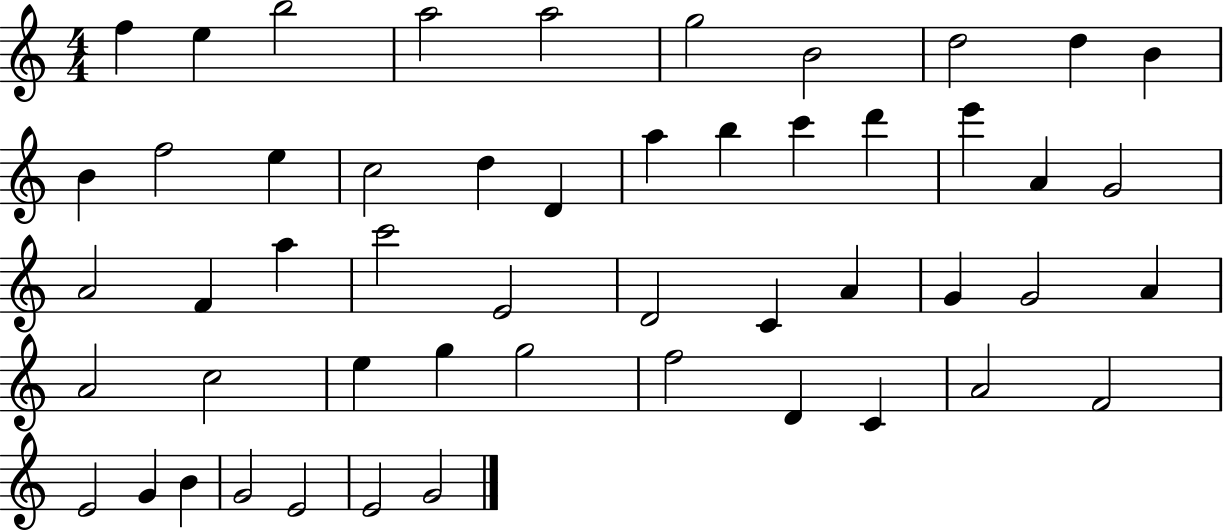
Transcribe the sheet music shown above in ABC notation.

X:1
T:
M:4/4
L:1/8
K:C
f2 e2 b4 | a4 a4 | g4 B4 | d4 d2 B2 |
B2 f4 e2 | c4 d2 D2 | a2 b2 c'2 d'2 | e'2 A2 G4 |
A4 F2 a2 | c'4 E4 | D4 C2 A2 | G2 G4 A2 |
A4 c4 | e2 g2 g4 | f4 D2 C2 | A4 F4 |
E4 G2 B2 | G4 E4 | E4 G4 |]